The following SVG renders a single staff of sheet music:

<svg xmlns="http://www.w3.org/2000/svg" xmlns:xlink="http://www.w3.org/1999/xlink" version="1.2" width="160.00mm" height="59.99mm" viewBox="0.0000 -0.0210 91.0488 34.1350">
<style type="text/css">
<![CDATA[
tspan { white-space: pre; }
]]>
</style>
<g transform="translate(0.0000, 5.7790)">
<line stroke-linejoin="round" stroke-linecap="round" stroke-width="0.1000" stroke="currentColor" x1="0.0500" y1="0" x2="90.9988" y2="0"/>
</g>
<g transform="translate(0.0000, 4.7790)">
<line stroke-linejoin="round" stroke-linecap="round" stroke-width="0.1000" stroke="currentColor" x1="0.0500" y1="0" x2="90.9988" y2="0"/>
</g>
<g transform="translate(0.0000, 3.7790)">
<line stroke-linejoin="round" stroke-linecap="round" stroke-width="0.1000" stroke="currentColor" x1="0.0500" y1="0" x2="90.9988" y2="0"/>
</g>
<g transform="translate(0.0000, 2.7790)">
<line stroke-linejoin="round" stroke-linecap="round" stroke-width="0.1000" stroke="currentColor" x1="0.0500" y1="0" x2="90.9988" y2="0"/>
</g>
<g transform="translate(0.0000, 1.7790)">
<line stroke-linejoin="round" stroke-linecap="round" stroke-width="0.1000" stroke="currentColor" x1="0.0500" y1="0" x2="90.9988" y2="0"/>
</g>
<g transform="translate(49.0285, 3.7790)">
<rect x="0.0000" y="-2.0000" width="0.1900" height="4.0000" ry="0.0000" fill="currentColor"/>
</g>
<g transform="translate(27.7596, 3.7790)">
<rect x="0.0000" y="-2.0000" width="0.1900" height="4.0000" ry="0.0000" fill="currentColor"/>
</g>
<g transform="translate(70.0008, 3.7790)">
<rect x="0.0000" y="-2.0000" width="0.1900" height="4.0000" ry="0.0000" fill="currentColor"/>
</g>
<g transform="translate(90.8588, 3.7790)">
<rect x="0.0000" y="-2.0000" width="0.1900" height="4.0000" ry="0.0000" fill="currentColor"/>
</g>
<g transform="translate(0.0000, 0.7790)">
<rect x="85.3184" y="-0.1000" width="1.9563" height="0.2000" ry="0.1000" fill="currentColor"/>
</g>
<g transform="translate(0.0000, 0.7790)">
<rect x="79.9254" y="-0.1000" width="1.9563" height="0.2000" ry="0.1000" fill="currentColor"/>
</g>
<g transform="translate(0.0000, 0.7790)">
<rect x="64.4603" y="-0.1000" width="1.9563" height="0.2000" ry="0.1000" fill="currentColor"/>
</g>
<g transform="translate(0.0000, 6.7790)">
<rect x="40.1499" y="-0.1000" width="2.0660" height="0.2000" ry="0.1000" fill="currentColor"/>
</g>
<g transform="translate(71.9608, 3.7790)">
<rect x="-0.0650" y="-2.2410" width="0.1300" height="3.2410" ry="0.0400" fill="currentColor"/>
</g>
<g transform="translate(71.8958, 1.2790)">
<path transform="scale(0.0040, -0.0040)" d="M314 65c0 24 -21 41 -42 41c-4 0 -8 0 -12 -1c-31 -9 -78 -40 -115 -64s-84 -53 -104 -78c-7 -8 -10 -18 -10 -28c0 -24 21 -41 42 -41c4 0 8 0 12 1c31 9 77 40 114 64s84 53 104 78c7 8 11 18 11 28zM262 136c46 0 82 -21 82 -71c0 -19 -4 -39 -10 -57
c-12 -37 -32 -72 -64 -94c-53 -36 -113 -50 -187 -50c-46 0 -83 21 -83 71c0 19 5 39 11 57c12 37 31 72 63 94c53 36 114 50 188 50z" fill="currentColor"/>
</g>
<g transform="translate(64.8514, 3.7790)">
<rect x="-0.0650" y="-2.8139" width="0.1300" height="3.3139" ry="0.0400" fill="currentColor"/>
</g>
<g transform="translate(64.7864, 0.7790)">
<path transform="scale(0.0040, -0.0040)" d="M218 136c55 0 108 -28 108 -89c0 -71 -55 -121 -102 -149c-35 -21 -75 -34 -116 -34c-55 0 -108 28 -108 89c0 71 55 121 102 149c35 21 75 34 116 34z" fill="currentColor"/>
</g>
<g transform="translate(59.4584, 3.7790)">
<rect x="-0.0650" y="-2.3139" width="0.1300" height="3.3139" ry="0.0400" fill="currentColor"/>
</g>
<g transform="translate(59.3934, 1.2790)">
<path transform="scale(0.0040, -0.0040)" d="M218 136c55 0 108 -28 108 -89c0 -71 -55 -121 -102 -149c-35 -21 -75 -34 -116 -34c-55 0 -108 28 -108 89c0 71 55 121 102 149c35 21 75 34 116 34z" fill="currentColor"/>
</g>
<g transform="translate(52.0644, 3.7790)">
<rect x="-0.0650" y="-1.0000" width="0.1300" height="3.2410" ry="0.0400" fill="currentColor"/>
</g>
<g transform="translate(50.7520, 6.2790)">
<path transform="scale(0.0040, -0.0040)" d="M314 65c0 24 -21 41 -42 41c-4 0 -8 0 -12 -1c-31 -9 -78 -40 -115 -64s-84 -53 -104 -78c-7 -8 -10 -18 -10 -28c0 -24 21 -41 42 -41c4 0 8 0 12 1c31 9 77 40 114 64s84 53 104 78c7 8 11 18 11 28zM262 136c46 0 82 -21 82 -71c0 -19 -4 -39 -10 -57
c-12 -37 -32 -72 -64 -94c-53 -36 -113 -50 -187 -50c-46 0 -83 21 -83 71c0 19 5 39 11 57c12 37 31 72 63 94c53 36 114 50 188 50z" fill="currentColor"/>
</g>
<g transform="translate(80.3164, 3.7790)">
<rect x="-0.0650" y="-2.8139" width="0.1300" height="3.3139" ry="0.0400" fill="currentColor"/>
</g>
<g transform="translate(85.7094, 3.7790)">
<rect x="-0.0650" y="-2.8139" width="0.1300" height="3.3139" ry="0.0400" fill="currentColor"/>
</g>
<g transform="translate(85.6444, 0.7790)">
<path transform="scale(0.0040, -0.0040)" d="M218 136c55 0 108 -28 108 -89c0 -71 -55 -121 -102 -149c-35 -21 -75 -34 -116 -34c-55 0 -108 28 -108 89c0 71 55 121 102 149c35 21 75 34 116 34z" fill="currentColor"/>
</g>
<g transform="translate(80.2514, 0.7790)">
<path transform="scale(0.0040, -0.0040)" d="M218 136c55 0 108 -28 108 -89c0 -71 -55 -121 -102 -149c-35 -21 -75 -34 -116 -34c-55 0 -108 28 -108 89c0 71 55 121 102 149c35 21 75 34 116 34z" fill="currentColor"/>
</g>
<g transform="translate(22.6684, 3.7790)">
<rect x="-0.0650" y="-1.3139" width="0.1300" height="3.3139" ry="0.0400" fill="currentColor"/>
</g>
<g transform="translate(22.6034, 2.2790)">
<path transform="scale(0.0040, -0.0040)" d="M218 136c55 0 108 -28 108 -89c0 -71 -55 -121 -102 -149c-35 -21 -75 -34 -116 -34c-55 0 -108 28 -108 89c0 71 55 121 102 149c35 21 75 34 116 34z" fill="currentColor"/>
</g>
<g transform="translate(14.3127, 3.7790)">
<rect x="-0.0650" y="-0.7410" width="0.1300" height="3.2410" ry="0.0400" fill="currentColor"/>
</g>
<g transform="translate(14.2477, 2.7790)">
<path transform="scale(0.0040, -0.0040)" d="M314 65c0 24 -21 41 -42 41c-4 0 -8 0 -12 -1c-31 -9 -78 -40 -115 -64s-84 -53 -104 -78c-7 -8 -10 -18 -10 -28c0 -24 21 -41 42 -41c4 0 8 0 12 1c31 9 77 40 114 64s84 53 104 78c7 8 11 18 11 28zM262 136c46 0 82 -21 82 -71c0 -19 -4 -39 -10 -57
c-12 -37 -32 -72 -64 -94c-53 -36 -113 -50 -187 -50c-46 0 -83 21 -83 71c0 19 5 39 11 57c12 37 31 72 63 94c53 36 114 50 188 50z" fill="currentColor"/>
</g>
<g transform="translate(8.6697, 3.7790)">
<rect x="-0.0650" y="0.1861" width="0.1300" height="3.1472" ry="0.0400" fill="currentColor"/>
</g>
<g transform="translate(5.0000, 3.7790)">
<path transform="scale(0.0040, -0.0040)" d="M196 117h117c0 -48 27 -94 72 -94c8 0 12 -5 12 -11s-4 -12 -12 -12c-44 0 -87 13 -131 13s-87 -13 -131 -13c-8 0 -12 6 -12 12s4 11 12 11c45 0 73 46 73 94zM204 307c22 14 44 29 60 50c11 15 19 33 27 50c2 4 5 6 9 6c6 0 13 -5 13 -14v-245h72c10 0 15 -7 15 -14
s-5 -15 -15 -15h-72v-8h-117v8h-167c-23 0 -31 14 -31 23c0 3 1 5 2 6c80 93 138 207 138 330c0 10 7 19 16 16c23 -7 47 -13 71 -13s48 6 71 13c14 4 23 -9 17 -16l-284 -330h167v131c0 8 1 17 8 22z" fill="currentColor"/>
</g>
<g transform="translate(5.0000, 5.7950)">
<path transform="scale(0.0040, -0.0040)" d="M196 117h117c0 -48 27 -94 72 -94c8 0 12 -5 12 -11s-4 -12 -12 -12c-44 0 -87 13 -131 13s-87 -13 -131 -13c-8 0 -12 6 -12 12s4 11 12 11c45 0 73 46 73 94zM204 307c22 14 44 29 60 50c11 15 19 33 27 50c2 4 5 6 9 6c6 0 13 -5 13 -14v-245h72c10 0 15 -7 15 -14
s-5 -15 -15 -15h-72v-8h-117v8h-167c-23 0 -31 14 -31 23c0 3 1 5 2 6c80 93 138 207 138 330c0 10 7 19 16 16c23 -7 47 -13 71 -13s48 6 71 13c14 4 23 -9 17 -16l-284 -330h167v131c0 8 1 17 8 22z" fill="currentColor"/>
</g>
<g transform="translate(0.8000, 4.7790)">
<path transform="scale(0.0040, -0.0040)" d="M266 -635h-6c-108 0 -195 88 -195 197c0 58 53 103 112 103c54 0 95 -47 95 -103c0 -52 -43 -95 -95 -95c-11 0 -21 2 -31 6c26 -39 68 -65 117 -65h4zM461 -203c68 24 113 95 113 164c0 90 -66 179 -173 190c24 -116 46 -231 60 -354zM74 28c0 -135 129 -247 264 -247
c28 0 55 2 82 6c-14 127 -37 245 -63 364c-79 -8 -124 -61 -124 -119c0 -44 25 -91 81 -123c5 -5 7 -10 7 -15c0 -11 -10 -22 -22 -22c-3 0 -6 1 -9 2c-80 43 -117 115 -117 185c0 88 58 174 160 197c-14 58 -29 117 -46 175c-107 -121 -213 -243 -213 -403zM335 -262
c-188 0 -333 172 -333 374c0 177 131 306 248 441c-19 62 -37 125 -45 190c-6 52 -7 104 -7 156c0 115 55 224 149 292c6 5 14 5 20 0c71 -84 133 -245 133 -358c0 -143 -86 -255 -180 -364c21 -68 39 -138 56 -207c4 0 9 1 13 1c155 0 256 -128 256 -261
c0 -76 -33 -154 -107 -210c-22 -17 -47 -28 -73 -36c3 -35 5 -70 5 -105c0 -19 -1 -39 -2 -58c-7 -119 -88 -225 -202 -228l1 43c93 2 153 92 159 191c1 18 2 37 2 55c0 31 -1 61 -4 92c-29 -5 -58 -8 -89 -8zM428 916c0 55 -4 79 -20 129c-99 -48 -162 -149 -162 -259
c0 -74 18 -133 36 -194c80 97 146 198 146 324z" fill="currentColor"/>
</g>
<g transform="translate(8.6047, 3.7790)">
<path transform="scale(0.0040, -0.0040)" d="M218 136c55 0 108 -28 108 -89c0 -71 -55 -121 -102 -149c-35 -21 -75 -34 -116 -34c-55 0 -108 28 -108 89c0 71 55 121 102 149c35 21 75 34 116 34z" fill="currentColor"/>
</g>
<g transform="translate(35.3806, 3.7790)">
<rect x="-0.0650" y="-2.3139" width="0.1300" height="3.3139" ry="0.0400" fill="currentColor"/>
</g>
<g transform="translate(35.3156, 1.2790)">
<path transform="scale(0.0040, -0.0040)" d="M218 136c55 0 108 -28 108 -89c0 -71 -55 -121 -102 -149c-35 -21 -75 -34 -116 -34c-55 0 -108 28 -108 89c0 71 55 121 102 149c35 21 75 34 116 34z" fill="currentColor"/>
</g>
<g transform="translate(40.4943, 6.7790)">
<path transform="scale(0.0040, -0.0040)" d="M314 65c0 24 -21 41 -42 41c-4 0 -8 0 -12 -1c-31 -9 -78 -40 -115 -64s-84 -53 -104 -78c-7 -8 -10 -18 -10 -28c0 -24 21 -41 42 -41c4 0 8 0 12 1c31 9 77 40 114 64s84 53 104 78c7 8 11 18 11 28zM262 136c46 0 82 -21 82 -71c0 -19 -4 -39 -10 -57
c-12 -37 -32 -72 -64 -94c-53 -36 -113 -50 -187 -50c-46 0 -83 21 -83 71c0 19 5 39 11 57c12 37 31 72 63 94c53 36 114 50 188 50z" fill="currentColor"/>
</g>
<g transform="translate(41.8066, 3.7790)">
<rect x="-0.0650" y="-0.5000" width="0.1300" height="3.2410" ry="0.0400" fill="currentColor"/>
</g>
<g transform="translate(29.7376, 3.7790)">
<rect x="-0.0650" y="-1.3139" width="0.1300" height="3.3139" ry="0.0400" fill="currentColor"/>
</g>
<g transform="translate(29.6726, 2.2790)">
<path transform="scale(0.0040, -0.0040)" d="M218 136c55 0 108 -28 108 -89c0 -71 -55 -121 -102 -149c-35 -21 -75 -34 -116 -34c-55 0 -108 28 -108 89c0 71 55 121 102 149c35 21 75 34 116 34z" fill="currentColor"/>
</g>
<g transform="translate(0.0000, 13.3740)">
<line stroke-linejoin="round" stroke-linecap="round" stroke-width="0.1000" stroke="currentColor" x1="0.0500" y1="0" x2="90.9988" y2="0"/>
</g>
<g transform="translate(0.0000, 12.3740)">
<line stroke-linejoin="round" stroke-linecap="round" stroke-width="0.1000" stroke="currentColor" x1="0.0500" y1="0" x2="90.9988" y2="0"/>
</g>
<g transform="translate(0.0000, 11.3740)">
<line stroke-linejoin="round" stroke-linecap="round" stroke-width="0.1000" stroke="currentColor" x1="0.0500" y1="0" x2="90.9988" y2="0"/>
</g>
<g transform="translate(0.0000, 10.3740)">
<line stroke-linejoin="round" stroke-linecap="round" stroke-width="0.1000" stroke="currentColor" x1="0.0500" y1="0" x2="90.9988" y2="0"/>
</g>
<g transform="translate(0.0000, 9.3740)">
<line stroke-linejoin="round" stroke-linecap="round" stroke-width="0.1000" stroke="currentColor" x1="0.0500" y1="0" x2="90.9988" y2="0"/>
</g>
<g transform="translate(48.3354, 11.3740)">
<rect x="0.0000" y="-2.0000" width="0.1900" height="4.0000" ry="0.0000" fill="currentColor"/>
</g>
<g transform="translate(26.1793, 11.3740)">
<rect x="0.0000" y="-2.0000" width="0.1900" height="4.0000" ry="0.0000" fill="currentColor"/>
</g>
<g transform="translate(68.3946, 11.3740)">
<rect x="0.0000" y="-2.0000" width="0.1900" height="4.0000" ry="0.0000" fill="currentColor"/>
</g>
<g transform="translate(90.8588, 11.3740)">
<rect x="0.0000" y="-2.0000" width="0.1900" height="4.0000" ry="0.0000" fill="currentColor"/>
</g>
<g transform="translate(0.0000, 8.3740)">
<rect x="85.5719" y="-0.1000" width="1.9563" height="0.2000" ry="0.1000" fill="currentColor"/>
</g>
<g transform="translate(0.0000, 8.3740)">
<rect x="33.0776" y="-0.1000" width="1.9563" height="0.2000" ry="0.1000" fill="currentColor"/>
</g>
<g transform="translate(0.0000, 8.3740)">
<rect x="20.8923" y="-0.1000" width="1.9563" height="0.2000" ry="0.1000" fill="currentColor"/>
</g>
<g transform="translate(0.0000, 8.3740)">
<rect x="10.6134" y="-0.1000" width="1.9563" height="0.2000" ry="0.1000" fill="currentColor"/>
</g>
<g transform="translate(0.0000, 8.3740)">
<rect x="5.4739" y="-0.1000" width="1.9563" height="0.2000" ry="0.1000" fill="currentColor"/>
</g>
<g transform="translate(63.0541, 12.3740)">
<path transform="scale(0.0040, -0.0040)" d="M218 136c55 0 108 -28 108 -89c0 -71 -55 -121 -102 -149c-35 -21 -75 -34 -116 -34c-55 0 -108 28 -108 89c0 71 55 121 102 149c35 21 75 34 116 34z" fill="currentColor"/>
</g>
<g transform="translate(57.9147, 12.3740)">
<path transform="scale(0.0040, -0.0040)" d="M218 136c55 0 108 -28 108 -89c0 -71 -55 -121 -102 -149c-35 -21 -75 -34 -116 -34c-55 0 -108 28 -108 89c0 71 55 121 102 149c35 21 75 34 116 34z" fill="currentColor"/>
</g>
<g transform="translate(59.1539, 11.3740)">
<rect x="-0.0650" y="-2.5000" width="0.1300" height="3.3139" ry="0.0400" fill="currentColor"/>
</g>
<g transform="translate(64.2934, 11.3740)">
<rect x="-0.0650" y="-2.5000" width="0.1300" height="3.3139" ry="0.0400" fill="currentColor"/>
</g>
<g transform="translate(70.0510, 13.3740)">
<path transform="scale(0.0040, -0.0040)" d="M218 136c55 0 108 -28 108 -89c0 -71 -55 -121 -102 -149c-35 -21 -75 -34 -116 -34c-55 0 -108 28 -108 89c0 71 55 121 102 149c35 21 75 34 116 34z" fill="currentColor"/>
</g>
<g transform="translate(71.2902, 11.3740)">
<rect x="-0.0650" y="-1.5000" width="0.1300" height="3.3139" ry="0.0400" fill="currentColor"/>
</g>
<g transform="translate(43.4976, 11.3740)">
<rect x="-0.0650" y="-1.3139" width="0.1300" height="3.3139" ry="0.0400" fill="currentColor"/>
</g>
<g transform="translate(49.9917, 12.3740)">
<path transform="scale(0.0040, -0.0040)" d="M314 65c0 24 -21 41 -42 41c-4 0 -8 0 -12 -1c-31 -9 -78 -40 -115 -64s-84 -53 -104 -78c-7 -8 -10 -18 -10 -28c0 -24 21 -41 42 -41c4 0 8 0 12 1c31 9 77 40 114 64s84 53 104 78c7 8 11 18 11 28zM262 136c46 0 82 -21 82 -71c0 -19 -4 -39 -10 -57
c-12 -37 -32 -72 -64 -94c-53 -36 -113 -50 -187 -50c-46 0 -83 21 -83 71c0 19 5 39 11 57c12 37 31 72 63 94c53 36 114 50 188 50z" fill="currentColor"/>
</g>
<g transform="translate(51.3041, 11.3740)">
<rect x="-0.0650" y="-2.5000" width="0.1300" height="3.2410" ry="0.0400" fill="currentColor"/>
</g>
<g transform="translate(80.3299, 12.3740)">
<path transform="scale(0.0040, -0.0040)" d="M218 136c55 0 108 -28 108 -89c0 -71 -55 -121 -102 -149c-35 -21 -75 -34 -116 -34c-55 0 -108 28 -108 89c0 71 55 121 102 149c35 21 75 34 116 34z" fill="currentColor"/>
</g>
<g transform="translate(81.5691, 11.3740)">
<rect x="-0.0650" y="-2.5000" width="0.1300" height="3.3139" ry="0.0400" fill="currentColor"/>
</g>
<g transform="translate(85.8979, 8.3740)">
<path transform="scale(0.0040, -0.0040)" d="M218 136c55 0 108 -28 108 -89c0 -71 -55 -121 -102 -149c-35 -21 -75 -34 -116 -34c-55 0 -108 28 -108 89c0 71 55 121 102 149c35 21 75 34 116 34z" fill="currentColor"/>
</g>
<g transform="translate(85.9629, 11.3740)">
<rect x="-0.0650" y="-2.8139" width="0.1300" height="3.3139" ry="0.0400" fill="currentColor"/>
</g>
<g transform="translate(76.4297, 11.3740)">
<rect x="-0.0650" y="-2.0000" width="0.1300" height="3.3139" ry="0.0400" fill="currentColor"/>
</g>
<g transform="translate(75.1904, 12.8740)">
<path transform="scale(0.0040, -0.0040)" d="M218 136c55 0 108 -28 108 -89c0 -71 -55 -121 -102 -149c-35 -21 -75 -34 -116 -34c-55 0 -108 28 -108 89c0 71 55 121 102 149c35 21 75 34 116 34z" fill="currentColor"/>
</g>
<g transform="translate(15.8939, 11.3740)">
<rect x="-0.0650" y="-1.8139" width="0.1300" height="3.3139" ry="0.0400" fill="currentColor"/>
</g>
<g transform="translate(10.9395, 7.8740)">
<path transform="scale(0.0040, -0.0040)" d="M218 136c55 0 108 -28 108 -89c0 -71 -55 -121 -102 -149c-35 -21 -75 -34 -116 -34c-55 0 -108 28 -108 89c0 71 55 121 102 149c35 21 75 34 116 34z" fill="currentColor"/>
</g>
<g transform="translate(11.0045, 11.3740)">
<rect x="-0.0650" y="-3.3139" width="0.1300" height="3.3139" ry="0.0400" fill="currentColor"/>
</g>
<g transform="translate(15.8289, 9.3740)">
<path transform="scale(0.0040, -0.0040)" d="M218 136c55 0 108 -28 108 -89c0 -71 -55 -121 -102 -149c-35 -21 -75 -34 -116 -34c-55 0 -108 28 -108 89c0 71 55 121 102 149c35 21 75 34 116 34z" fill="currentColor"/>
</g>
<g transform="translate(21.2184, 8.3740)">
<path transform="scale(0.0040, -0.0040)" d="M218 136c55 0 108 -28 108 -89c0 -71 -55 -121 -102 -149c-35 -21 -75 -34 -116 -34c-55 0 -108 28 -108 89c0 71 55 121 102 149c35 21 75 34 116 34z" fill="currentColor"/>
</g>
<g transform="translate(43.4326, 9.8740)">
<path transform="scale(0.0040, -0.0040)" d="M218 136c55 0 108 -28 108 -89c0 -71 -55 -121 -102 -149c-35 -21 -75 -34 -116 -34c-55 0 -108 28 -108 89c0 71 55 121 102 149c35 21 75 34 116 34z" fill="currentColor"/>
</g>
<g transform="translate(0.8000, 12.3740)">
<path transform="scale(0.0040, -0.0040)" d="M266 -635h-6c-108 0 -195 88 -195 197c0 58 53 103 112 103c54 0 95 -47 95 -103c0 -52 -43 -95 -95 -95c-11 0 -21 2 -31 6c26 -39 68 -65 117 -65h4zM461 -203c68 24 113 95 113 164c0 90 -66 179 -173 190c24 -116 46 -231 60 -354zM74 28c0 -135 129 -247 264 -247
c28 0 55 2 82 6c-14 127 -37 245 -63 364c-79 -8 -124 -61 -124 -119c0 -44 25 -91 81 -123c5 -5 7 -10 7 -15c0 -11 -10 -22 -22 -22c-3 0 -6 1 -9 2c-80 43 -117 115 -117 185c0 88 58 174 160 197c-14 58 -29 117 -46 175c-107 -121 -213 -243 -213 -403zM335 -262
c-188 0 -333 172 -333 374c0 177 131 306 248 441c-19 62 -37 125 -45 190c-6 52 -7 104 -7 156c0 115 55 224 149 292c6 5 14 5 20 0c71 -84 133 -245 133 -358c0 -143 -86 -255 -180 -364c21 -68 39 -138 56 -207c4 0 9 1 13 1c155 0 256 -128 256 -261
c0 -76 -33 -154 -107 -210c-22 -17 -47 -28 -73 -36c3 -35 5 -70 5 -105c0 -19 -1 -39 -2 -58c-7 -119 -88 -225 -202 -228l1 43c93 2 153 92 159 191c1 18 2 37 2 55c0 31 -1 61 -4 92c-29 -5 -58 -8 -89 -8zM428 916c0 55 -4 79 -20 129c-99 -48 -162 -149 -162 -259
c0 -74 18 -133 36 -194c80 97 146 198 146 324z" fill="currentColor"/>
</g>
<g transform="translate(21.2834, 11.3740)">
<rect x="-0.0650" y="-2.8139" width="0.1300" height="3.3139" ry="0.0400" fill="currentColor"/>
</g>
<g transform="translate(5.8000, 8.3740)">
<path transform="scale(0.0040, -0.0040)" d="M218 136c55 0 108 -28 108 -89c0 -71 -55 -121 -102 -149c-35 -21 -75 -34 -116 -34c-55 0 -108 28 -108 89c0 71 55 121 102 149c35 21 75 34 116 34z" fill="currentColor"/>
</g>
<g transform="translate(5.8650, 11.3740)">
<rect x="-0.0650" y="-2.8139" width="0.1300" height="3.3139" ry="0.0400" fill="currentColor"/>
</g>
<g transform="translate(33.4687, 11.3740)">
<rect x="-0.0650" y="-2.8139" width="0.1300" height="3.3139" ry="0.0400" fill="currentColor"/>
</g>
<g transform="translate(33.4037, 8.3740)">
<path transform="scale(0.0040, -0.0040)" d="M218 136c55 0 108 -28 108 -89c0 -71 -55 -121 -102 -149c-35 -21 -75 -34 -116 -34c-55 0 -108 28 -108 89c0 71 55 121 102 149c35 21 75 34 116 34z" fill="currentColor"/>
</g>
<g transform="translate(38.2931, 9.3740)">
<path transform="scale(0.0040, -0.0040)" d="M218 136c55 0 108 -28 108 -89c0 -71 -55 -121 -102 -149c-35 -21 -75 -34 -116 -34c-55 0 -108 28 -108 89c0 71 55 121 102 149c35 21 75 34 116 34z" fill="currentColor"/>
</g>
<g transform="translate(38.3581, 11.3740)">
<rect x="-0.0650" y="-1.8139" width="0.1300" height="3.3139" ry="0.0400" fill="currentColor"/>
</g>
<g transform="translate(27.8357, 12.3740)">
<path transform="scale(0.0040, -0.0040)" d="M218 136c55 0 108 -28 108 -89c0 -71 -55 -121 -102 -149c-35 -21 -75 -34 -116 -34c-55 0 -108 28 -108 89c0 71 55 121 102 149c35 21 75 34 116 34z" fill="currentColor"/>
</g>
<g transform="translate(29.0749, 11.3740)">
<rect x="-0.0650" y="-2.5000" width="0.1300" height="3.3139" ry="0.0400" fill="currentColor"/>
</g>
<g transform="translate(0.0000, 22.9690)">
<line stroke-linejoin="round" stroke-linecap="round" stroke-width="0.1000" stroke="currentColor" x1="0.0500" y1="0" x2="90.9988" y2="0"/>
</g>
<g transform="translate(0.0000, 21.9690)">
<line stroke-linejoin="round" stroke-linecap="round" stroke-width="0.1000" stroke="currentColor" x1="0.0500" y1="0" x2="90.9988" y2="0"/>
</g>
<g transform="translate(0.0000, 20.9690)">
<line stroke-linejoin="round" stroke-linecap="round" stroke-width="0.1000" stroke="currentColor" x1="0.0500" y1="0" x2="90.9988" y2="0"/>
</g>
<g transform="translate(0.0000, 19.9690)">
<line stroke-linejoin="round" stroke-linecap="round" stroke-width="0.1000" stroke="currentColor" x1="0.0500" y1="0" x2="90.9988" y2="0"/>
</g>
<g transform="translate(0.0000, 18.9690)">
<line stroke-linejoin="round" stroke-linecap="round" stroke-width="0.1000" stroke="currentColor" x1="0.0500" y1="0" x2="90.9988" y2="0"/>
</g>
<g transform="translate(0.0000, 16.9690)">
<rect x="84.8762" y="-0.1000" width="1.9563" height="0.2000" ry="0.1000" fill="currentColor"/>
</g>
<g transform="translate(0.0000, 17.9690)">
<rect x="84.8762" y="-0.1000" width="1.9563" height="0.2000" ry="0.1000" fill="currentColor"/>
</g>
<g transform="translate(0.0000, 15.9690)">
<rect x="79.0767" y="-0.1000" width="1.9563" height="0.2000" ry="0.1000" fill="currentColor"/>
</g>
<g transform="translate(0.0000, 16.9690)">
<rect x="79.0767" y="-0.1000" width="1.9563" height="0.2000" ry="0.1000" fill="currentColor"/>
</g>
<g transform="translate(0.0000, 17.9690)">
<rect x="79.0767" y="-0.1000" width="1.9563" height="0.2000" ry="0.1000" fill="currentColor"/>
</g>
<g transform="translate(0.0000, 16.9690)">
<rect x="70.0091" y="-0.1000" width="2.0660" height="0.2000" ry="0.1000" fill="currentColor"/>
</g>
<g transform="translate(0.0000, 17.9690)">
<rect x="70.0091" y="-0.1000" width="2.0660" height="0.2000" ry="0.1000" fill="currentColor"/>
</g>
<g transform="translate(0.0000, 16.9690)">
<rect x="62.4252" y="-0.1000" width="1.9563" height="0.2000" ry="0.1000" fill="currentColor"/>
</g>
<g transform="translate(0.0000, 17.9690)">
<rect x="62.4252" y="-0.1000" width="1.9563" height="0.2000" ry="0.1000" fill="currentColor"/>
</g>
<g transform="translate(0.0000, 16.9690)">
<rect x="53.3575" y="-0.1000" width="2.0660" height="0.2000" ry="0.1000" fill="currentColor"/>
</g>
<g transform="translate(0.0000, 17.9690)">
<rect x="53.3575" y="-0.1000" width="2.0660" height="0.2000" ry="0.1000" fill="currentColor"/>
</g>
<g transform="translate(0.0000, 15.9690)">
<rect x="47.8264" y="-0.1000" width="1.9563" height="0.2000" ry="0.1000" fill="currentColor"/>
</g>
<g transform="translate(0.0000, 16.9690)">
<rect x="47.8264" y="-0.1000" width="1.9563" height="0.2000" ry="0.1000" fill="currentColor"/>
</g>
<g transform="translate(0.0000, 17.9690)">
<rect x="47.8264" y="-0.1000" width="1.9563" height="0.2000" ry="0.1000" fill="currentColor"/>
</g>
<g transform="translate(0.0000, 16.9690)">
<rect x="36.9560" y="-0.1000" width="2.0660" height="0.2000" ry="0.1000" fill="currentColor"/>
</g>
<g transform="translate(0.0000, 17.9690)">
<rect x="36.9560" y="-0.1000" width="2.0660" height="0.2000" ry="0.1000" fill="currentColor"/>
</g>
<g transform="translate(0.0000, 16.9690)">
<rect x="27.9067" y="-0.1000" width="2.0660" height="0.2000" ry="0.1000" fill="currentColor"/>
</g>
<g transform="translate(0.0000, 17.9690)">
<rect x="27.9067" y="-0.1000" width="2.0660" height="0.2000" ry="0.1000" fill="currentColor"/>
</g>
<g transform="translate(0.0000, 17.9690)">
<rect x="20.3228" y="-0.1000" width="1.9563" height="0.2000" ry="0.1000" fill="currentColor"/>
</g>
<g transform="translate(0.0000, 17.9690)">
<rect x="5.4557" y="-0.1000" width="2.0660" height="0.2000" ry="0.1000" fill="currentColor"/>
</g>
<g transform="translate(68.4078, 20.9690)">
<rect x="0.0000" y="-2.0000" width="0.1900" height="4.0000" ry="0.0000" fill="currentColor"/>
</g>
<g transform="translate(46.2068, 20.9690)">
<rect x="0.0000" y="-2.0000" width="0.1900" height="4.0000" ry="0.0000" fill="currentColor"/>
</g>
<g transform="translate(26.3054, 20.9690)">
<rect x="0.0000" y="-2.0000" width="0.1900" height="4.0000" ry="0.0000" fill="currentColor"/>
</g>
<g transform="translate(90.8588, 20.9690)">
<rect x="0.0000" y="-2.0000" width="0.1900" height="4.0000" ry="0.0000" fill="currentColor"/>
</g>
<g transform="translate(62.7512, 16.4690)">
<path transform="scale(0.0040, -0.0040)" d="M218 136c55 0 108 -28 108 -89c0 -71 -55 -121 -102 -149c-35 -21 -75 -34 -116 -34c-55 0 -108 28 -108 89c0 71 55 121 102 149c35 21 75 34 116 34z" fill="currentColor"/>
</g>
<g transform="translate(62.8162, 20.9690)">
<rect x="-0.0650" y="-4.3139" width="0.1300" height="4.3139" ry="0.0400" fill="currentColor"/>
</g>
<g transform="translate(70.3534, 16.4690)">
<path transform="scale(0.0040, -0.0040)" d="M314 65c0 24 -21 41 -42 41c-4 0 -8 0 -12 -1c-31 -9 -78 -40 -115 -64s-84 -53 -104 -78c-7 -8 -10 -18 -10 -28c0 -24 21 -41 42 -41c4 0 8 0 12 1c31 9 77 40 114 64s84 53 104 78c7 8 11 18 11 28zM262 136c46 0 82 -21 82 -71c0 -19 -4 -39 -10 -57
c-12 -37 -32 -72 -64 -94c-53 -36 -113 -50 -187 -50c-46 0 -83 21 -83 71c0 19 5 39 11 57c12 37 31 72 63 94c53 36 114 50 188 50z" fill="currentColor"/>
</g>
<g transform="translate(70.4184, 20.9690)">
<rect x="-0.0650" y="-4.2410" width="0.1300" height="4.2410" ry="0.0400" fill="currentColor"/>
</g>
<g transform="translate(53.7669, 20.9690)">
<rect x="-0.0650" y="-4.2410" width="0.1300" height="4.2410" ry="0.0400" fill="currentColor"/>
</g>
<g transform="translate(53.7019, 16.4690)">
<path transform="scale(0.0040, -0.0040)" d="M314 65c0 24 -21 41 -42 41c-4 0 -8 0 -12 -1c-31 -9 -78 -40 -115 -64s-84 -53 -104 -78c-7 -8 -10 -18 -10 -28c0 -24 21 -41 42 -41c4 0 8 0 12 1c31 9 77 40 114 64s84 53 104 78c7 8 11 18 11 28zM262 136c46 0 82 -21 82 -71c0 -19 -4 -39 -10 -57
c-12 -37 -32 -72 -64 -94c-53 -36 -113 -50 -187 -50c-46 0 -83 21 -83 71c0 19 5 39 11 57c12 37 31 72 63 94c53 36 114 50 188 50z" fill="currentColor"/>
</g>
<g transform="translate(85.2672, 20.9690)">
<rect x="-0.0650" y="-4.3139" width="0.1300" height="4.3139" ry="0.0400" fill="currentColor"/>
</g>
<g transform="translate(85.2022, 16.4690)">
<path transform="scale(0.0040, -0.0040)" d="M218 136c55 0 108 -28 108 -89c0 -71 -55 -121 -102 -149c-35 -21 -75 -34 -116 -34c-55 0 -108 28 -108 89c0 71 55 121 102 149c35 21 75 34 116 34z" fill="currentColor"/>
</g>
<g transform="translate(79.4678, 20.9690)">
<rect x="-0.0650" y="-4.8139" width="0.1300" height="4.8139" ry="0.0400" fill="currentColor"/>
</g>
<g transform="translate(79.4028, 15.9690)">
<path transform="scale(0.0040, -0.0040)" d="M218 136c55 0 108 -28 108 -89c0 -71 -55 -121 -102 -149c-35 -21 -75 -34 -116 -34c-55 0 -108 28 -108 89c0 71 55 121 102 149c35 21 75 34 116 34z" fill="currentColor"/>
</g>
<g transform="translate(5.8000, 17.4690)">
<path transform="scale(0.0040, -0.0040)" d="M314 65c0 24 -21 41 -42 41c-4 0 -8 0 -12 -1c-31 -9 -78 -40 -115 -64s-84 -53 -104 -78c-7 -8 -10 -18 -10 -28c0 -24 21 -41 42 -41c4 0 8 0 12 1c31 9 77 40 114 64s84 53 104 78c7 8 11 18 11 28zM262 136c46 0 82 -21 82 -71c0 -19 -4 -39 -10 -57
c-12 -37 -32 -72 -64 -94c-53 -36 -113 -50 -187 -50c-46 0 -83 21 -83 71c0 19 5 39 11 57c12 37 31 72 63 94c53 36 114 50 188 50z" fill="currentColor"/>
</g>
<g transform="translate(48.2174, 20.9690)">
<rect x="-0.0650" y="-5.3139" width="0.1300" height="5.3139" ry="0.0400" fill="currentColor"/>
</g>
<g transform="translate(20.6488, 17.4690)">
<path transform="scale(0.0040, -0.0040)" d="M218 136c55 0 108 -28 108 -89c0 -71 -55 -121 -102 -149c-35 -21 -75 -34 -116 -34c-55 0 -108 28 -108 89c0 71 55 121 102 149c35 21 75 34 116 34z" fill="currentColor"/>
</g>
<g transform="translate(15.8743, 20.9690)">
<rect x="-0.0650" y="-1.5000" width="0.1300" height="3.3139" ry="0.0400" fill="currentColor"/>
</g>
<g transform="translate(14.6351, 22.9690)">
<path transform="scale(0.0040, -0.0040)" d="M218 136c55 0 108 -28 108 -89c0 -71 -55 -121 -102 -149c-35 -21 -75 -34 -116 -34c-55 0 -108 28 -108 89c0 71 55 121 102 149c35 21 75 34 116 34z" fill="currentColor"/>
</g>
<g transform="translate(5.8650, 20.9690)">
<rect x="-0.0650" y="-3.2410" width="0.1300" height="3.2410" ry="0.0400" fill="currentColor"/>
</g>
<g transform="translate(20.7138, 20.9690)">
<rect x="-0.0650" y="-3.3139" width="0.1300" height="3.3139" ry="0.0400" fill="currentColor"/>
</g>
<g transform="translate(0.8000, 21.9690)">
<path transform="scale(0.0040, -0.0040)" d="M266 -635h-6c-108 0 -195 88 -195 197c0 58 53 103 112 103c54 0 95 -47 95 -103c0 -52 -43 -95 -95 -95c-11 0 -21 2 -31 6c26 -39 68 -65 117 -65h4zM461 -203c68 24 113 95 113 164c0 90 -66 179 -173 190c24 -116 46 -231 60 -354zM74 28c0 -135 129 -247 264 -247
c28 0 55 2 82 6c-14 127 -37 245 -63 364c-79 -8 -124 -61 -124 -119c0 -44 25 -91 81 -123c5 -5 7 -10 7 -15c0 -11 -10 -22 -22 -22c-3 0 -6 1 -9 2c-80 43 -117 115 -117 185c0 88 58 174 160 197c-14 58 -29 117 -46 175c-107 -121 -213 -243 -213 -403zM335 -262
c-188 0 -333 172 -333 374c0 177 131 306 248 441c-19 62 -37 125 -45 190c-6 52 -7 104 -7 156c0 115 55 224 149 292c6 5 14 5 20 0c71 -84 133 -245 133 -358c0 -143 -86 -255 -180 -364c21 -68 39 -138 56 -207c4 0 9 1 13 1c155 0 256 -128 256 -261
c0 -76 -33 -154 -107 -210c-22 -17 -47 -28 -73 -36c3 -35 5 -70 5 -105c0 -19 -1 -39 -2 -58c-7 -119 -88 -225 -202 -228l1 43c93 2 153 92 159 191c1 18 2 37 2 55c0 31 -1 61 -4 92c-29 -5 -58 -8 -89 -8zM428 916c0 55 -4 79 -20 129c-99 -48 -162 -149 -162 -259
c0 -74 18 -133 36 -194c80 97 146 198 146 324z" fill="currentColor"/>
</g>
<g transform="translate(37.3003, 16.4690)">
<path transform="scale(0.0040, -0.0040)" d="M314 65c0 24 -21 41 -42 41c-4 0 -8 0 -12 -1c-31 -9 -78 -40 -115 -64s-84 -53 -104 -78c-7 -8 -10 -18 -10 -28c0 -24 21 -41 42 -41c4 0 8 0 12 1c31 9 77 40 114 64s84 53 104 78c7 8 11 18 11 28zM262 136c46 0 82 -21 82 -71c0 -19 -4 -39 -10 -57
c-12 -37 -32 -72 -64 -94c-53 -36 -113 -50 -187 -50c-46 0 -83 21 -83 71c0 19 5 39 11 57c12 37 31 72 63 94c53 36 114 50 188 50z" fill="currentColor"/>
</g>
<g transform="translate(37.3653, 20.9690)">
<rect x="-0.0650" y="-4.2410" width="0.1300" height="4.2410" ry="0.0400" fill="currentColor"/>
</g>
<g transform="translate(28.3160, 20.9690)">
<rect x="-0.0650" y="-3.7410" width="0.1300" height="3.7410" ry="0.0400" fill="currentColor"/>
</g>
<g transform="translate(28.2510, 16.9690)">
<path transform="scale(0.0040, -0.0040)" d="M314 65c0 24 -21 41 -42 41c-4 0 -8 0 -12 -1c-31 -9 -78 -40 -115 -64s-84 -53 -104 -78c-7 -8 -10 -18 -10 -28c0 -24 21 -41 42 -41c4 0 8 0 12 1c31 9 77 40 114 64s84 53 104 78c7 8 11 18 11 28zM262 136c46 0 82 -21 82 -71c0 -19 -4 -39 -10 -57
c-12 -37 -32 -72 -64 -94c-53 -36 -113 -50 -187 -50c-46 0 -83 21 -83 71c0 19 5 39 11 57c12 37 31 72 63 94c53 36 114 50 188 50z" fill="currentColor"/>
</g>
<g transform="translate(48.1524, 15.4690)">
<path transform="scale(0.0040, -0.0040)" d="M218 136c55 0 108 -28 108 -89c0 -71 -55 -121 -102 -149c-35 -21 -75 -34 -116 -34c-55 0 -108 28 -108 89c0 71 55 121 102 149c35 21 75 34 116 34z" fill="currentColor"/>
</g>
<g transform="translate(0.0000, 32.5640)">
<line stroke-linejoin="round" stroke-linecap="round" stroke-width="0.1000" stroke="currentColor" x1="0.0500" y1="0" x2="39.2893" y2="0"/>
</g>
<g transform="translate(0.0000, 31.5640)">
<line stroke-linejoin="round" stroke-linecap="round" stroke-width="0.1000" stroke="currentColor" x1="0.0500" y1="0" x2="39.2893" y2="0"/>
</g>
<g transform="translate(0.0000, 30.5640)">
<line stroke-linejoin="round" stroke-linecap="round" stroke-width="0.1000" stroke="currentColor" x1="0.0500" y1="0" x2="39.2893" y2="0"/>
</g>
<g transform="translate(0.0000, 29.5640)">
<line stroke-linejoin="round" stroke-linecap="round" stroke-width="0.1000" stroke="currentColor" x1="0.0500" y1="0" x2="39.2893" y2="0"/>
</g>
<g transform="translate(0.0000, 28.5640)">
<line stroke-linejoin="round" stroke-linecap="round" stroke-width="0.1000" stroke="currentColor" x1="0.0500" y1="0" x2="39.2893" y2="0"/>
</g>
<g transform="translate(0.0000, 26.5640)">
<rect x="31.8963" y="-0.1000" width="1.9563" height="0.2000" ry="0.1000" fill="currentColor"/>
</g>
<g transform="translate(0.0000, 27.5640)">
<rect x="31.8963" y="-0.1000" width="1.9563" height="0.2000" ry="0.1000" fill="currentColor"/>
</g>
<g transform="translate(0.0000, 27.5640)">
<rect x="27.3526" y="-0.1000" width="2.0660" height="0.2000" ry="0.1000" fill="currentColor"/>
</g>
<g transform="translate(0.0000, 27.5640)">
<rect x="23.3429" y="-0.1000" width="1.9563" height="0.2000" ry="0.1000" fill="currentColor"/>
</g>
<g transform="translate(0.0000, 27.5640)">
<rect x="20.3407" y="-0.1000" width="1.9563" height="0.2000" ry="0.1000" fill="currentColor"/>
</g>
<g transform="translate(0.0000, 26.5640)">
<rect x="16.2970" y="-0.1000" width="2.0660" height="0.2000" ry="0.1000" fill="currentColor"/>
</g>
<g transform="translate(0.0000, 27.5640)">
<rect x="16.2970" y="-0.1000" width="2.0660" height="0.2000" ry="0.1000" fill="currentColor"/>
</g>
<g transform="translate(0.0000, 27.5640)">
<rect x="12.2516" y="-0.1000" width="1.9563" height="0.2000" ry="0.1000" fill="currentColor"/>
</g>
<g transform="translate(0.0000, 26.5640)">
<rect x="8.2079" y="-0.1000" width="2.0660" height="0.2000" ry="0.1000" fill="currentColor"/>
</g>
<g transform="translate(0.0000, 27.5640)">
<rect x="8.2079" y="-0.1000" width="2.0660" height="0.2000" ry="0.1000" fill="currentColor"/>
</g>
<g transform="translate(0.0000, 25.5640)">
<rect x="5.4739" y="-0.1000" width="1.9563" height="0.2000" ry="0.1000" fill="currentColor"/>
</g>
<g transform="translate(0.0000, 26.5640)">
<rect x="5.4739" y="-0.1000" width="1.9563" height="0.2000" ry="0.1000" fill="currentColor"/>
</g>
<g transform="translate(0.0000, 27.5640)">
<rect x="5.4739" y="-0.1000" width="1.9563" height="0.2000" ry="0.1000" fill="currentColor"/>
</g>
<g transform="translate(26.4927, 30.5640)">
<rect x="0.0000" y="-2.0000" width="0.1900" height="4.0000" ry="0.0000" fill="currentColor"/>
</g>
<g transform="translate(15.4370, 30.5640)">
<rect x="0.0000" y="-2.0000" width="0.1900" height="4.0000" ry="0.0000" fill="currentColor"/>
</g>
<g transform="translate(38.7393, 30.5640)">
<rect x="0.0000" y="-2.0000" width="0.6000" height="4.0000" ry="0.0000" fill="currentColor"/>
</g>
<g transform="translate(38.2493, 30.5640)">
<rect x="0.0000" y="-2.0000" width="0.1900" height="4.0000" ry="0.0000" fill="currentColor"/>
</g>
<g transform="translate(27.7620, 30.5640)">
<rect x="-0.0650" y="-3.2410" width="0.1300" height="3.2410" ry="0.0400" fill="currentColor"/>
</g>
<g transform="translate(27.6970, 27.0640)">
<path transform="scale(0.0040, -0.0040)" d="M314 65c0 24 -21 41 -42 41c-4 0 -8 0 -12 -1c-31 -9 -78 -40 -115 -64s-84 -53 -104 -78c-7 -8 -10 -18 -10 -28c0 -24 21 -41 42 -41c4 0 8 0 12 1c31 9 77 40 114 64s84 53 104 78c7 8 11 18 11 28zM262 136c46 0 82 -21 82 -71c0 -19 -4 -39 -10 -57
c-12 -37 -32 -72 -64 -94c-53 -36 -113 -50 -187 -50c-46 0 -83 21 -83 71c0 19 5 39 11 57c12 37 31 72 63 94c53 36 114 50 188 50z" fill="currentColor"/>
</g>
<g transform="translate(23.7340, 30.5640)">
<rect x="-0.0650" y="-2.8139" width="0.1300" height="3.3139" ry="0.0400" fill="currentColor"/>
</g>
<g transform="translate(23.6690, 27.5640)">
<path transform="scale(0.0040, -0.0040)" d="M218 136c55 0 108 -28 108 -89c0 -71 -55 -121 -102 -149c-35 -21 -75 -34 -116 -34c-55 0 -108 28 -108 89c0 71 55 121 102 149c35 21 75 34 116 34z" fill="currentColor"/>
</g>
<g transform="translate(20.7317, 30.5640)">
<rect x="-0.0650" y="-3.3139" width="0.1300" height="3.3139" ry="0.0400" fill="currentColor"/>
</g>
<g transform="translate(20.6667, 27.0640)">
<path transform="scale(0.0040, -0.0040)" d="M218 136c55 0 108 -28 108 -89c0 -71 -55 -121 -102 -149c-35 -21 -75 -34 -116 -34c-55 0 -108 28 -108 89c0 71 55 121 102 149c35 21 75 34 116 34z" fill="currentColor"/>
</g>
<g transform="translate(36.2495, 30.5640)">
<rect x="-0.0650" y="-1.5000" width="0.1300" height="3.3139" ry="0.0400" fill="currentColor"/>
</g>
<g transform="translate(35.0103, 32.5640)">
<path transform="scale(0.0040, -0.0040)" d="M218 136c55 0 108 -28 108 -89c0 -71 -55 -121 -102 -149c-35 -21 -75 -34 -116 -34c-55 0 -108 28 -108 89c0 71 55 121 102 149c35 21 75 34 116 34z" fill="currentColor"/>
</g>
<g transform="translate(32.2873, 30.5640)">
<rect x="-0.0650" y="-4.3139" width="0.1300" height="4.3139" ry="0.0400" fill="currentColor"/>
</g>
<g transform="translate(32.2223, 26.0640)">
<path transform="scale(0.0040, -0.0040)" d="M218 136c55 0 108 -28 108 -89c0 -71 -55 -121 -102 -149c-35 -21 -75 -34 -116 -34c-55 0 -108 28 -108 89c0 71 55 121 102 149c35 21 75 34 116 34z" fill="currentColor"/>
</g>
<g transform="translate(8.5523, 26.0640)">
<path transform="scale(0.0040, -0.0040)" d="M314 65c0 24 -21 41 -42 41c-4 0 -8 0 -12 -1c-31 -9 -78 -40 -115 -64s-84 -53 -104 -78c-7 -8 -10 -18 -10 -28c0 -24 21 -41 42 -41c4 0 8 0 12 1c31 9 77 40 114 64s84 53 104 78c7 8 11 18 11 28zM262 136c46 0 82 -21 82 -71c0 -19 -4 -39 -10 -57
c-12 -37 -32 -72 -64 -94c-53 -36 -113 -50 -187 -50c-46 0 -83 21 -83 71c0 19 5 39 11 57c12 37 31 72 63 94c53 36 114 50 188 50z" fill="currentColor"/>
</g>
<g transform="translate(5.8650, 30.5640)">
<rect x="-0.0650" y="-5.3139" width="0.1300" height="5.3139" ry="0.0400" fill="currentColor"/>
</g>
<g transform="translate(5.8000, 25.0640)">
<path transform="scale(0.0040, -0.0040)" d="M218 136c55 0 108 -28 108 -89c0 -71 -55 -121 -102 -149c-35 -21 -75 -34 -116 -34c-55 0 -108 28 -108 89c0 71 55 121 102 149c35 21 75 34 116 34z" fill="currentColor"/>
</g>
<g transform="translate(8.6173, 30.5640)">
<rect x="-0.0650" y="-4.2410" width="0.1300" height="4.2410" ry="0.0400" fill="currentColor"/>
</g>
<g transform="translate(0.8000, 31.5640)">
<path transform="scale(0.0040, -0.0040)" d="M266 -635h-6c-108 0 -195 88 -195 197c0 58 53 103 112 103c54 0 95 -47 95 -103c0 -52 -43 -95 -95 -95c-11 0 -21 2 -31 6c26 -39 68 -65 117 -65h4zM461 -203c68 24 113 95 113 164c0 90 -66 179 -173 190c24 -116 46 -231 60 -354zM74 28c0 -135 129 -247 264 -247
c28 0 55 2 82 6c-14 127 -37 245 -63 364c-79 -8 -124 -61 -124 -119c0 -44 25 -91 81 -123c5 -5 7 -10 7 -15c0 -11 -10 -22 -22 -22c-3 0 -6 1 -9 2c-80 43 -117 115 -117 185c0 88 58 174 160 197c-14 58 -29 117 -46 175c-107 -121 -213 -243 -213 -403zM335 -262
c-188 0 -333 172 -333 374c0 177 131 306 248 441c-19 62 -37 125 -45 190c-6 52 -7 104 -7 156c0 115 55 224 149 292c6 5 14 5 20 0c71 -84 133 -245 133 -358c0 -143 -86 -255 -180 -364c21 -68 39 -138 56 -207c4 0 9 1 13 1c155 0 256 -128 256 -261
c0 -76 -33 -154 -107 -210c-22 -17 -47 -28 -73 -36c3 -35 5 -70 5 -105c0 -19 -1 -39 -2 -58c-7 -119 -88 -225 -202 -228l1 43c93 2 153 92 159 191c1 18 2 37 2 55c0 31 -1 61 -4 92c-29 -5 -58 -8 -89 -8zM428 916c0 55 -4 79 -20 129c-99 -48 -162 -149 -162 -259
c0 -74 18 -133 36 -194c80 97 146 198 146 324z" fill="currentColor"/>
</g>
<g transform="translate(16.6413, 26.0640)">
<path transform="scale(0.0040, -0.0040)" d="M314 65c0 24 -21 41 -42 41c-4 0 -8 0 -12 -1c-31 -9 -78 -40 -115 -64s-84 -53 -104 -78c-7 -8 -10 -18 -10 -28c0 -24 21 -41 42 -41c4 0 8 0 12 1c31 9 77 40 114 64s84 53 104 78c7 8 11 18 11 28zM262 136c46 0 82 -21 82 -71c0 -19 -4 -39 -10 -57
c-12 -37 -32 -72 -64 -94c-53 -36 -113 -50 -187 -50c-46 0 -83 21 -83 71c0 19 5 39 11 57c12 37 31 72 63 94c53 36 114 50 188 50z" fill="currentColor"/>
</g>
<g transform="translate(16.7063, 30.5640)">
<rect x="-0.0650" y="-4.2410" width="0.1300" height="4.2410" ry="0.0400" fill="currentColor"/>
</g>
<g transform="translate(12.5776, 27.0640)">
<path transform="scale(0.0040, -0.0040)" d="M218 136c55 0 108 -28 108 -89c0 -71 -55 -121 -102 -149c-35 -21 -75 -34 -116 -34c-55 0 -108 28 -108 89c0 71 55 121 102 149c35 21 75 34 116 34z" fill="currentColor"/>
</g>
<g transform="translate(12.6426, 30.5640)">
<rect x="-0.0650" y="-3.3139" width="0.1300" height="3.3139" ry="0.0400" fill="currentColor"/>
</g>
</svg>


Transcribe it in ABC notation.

X:1
T:
M:4/4
L:1/8
K:C
B2 d4 e2 | e2 g2 C4 | D4 g2 a2 | g4 a2 a2 |
a2 b2 f2 a2 | G2 a2 f2 e2 | G4 G2 G2 | E2 F2 G2 a2 |
b4 E2 b2 | c'4 d'4 | f'2 d'4 d'2 | d'4 e'2 d'2 |
f'2 d'4 b2 | d'4 b2 a2 | b4 d'2 E2 |]